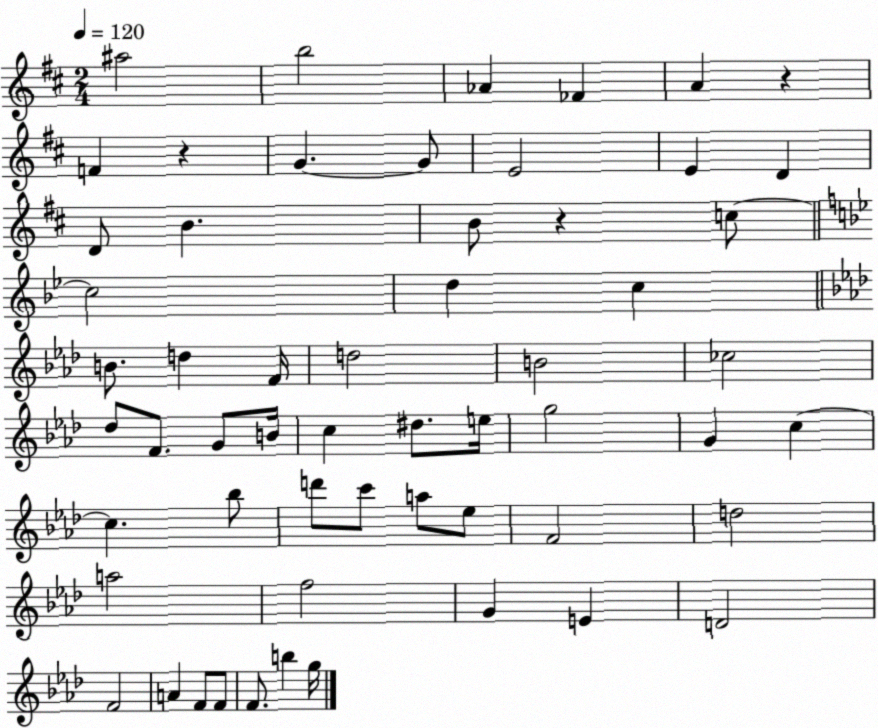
X:1
T:
M:2/4
L:1/8
Q:1/4=120
K:D
^a4 | b4 | _A2 _F2 | A2 z2 |
=F2 z2 | G3- G | E4 | E2 D2 |
D B3 | B z2 =c- ||
K:Gm
c4 | d2 c2 ||
K:Fm
=B3/2 =d2 F/2 | =d4 | =B4 | _c4 |
d F3/2 G =B/2 | c2 ^d3/2 =e/2 | g4 | G2 c2- |
c3 b | =d' c' =a e | F4 | =d4 |
=a4 | f4 | G2 =E2 | =D4 |
F4 | =A2 F F | F3/2 =b2 g/2 |]